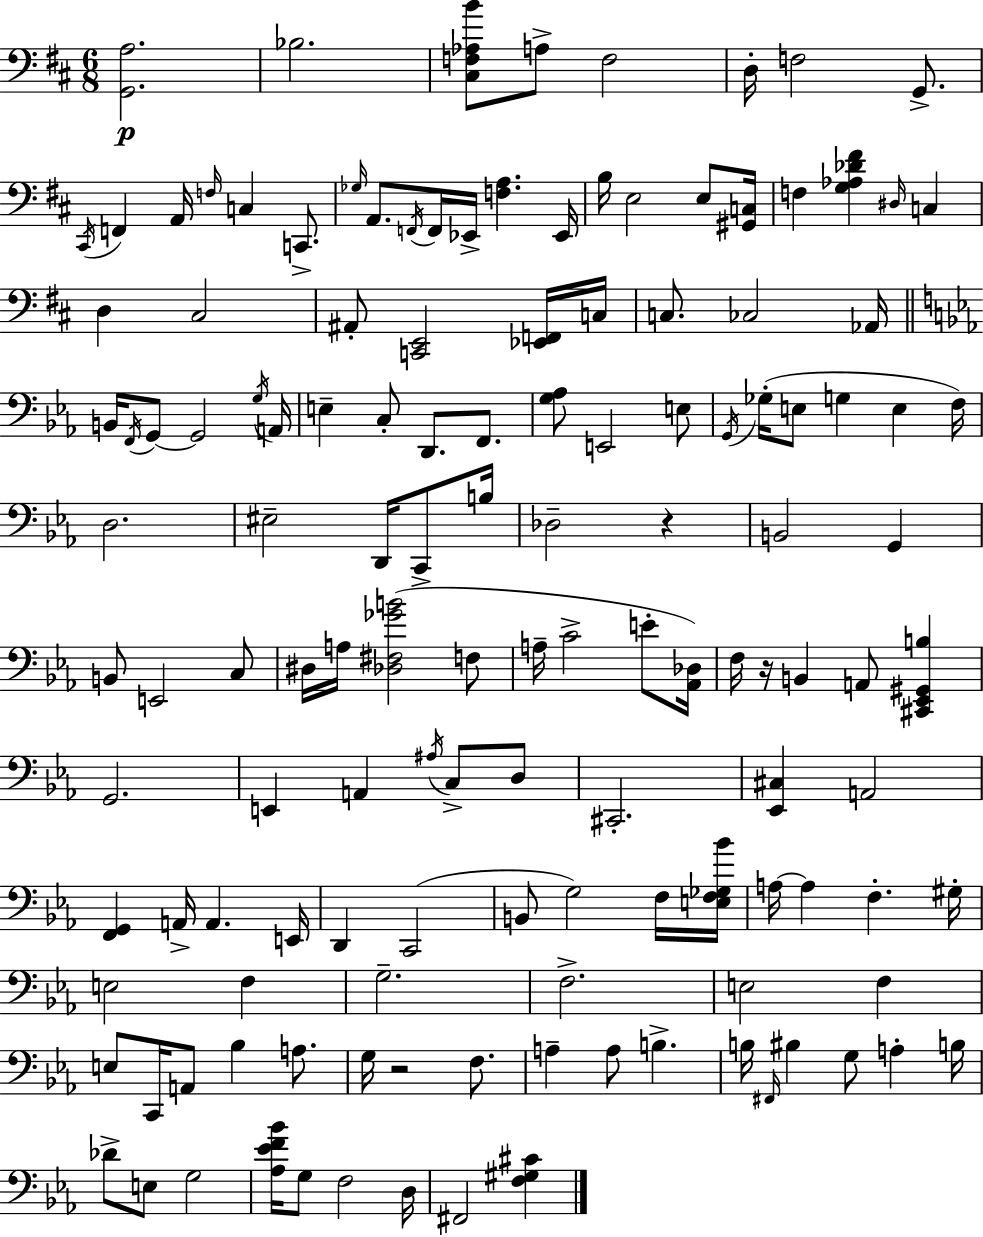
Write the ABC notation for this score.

X:1
T:
M:6/8
L:1/8
K:D clef=bass
!p![G,,A,]6 | _B,6 | [C,=F,_A,B] !accent!=A, =F,4 | .D,/2 =F,4 !accent!G,,3/2 |
{/C,,/2} =F,,2 A,,/2 {=F,/2} =C,2 !accent!=C,,3/2 | {_G,/2} A,,3/2 {/=F,,/2} =F,,/2 !accent!_E,,/2 [=F,A,]3 _E,,/2 | B,/2 E,4 E, [^G,,=C,]/2 | =F,2 [G,_A,_D^F]2 {^D,/2} =C,2 |
D,2 C,4 | .^A,, [=C,,E,,]4 [_E,,=F,,]/2 =C,/2 | =C,3/2 _C,4 _A,,/2 ||
K:Eb clef=bass
=B,,/2 {/F,,/2} G,,- G,,4 {/G,/2} =A,,/2 | !tenuto!=E,2 .C, D,,3/2 F,,3/2 | [G,A,] =E,,4 =E, | {/G,,/2} (._G,/2 =E, =G,2 =E,2 F,/2) |
D,6 | !tenuto!^E,4 D,,/2 !accent!C,, =B,/2 | !tenuto!_D,4 z2 | =B,,4 G,,2 |
=B,, =E,,4 C, | ^D,/2 =A,/2 ([_D,^F,_G=B]4 =F, | !tenuto!=A,/2 !accent!C4 .=E [_A,,_D,]/2) | F,/2 z/2 =B,,2 =A,, [^C,,E,,^G,,=B,]2 |
G,,6 | =E,,2 =A,,2 {/^A,/2} !accent!C, D, | .^C,,6 | [E,,^C,]2 =A,,4 |
[F,,G,,]2 !accent!=A,,/2 =A,,3 =E,,/2 | D,,2 (C,,4 | =B,, G,4) F,/2 [=E,F,_G,_B]/2 | =A,/2- =A,2 .F,3 .^G,/2 |
=E,4 F,2 | !tenuto!G,6 | !accent!F,6 | =E,4 F,2 |
=E, C,,/2 =A,, B,2 =A,3/2 | G,/2 z4 F,3/2 | !tenuto!=A,2 =A, !accent!=B,3 | =B,/2 {^F,,/2} ^B,2 G, .=A,2 =B,/2 |
!accent!_D =E, G,4 | [A,EFB]/2 G, F,4 D,/2 | ^F,,4 [=F,^G,^C]2 |]